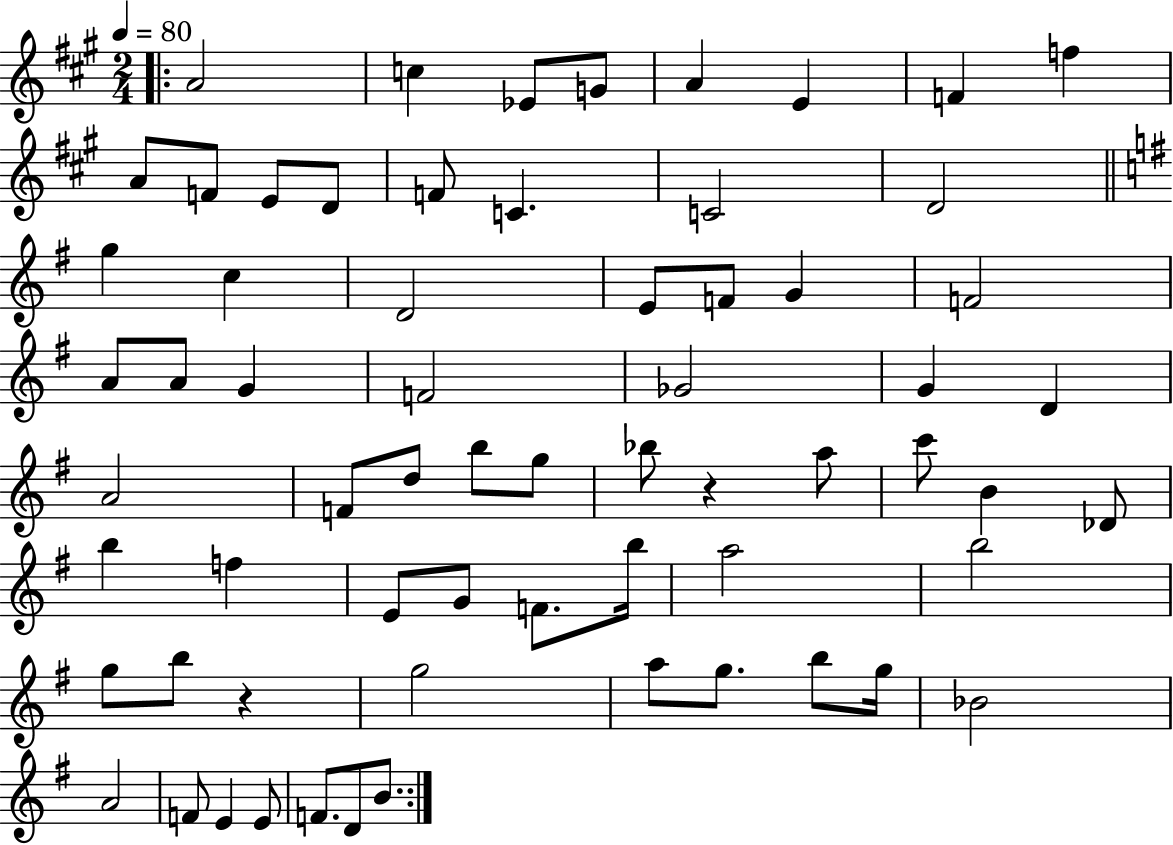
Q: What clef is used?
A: treble